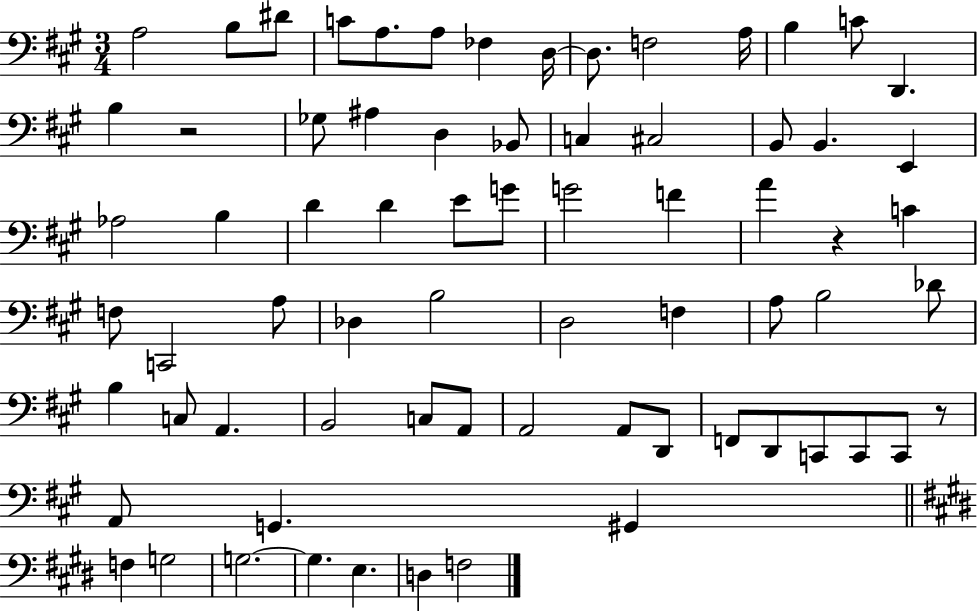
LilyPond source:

{
  \clef bass
  \numericTimeSignature
  \time 3/4
  \key a \major
  a2 b8 dis'8 | c'8 a8. a8 fes4 d16~ | d8. f2 a16 | b4 c'8 d,4. | \break b4 r2 | ges8 ais4 d4 bes,8 | c4 cis2 | b,8 b,4. e,4 | \break aes2 b4 | d'4 d'4 e'8 g'8 | g'2 f'4 | a'4 r4 c'4 | \break f8 c,2 a8 | des4 b2 | d2 f4 | a8 b2 des'8 | \break b4 c8 a,4. | b,2 c8 a,8 | a,2 a,8 d,8 | f,8 d,8 c,8 c,8 c,8 r8 | \break a,8 g,4. gis,4 | \bar "||" \break \key e \major f4 g2 | g2.~ | g4. e4. | d4 f2 | \break \bar "|."
}